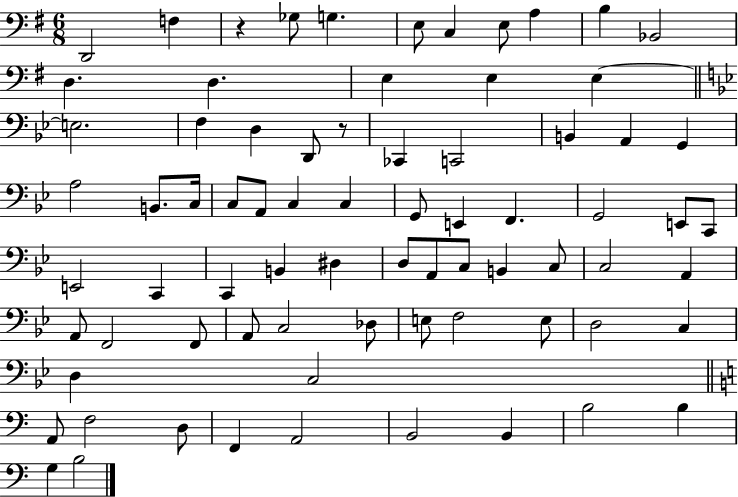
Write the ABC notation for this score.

X:1
T:
M:6/8
L:1/8
K:G clef=bass
D,,4 =F,2 | z2 _G, =G,3 | E, C,2 E, A,2 | B,2 _B,,4 |
D,3 D,3 | E,2 E,2 E,2- ||
K:Gm clef=bass
=E,6 | F,2 D,2 D,, z | _C,,2 =C,,4 | =B,,2 A,,2 G,,2 |
A,4 =B,,3/2 C,/2 | C, A,, C,2 C,2 | G,, =E,,2 F,,3 | G,,4 =E,, C,, |
=E,,4 C,,2 | C,,2 =B,,2 ^D,2 | D, A,, C, =B,,2 C, | C,4 A,,2 |
A,, F,,4 F,, | A,, C,4 _D, | =E, F,4 =E, | D,4 C,2 |
D,2 C,4 ||
K:C clef=bass
A,, F,4 D, | F,,2 A,,4 | B,,4 B,,2 | B,4 B,2 |
G,2 B,4 |]